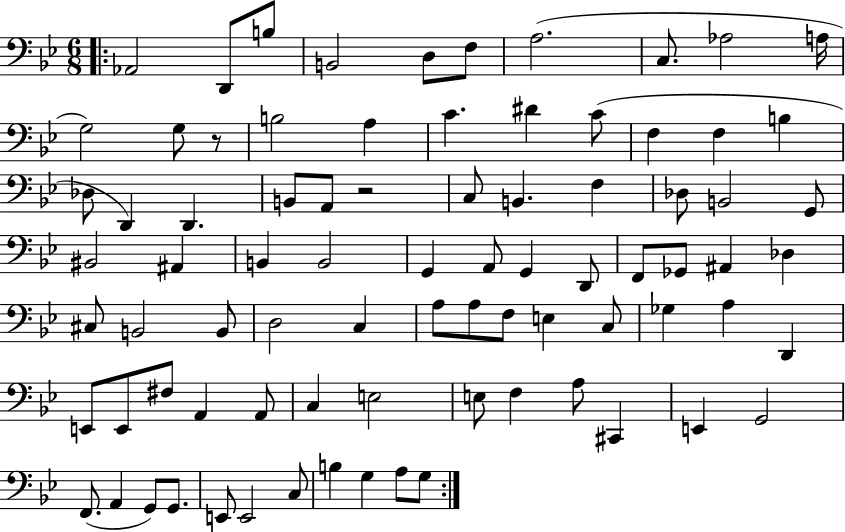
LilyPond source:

{
  \clef bass
  \numericTimeSignature
  \time 6/8
  \key bes \major
  \repeat volta 2 { \bar ".|:" aes,2 d,8 b8 | b,2 d8 f8 | a2.( | c8. aes2 a16 | \break g2) g8 r8 | b2 a4 | c'4. dis'4 c'8( | f4 f4 b4 | \break des8 d,4) d,4. | b,8 a,8 r2 | c8 b,4. f4 | des8 b,2 g,8 | \break bis,2 ais,4 | b,4 b,2 | g,4 a,8 g,4 d,8 | f,8 ges,8 ais,4 des4 | \break cis8 b,2 b,8 | d2 c4 | a8 a8 f8 e4 c8 | ges4 a4 d,4 | \break e,8 e,8 fis8 a,4 a,8 | c4 e2 | e8 f4 a8 cis,4 | e,4 g,2 | \break f,8.( a,4 g,8) g,8. | e,8 e,2 c8 | b4 g4 a8 g8 | }
}